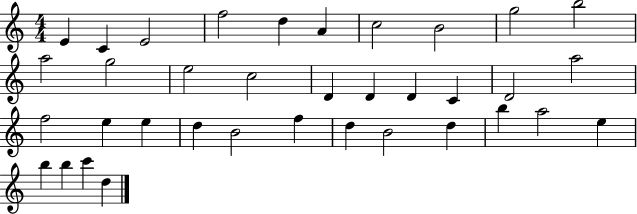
{
  \clef treble
  \numericTimeSignature
  \time 4/4
  \key c \major
  e'4 c'4 e'2 | f''2 d''4 a'4 | c''2 b'2 | g''2 b''2 | \break a''2 g''2 | e''2 c''2 | d'4 d'4 d'4 c'4 | d'2 a''2 | \break f''2 e''4 e''4 | d''4 b'2 f''4 | d''4 b'2 d''4 | b''4 a''2 e''4 | \break b''4 b''4 c'''4 d''4 | \bar "|."
}